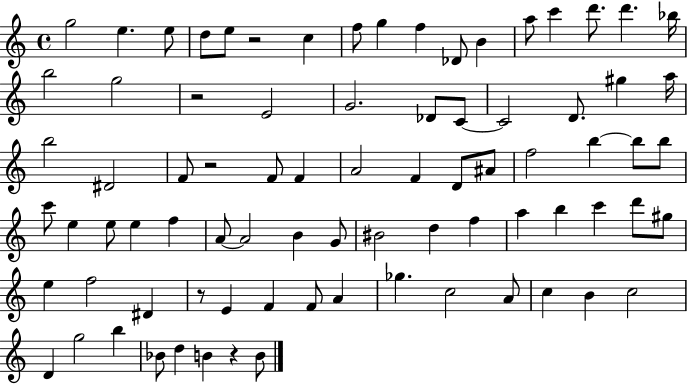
G5/h E5/q. E5/e D5/e E5/e R/h C5/q F5/e G5/q F5/q Db4/e B4/q A5/e C6/q D6/e. D6/q. Bb5/s B5/h G5/h R/h E4/h G4/h. Db4/e C4/e C4/h D4/e. G#5/q A5/s B5/h D#4/h F4/e R/h F4/e F4/q A4/h F4/q D4/e A#4/e F5/h B5/q B5/e B5/e C6/e E5/q E5/e E5/q F5/q A4/e A4/h B4/q G4/e B#4/h D5/q F5/q A5/q B5/q C6/q D6/e G#5/e E5/q F5/h D#4/q R/e E4/q F4/q F4/e A4/q Gb5/q. C5/h A4/e C5/q B4/q C5/h D4/q G5/h B5/q Bb4/e D5/q B4/q R/q B4/e